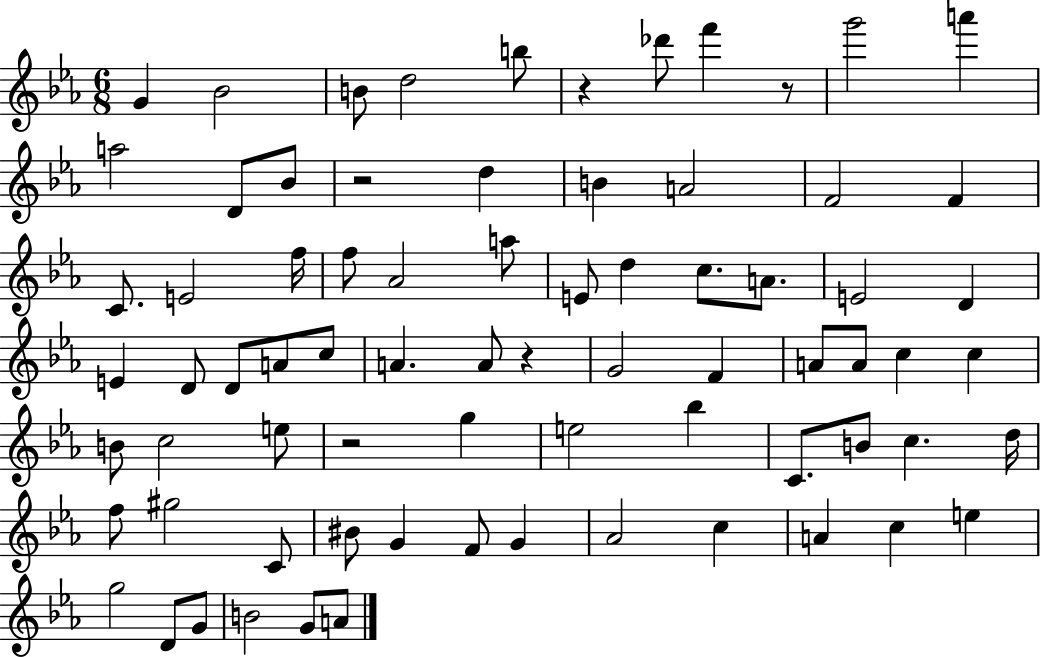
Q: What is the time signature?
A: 6/8